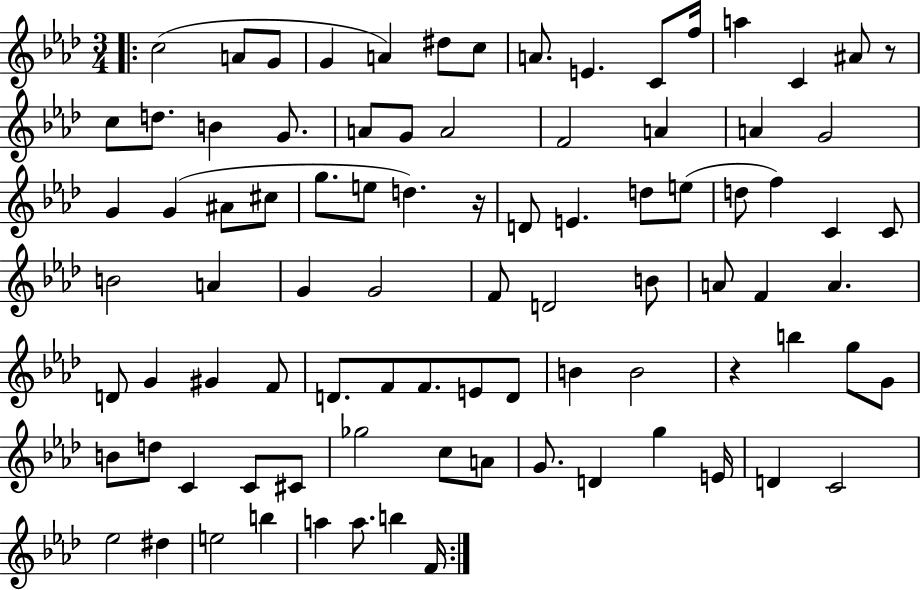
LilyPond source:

{
  \clef treble
  \numericTimeSignature
  \time 3/4
  \key aes \major
  \repeat volta 2 { \bar ".|:" c''2( a'8 g'8 | g'4 a'4) dis''8 c''8 | a'8. e'4. c'8 f''16 | a''4 c'4 ais'8 r8 | \break c''8 d''8. b'4 g'8. | a'8 g'8 a'2 | f'2 a'4 | a'4 g'2 | \break g'4 g'4( ais'8 cis''8 | g''8. e''8 d''4.) r16 | d'8 e'4. d''8 e''8( | d''8 f''4) c'4 c'8 | \break b'2 a'4 | g'4 g'2 | f'8 d'2 b'8 | a'8 f'4 a'4. | \break d'8 g'4 gis'4 f'8 | d'8. f'8 f'8. e'8 d'8 | b'4 b'2 | r4 b''4 g''8 g'8 | \break b'8 d''8 c'4 c'8 cis'8 | ges''2 c''8 a'8 | g'8. d'4 g''4 e'16 | d'4 c'2 | \break ees''2 dis''4 | e''2 b''4 | a''4 a''8. b''4 f'16 | }
}